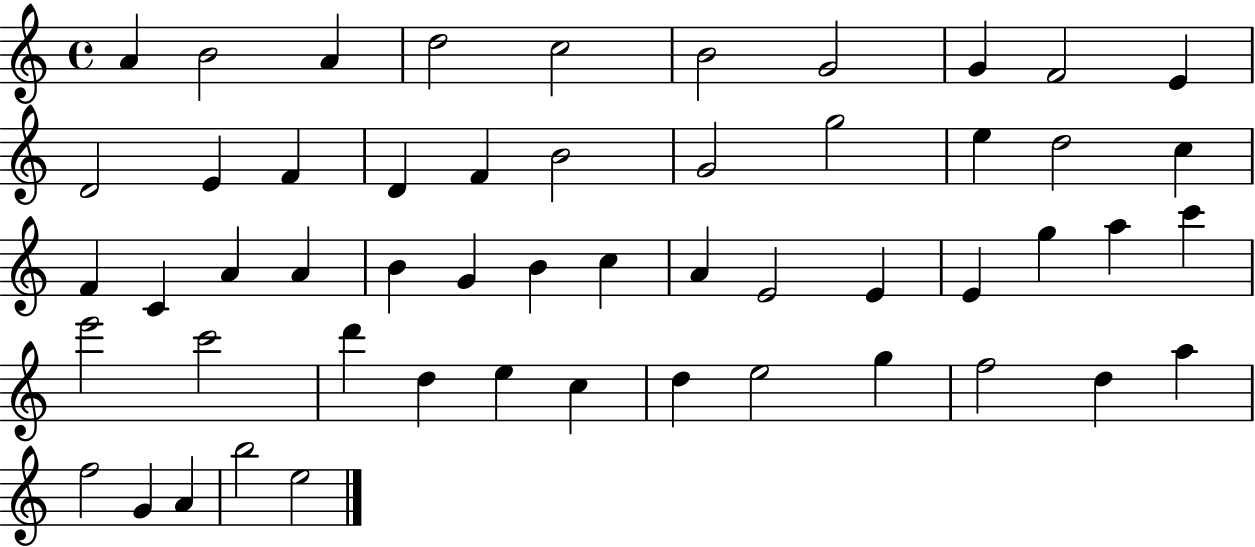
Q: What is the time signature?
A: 4/4